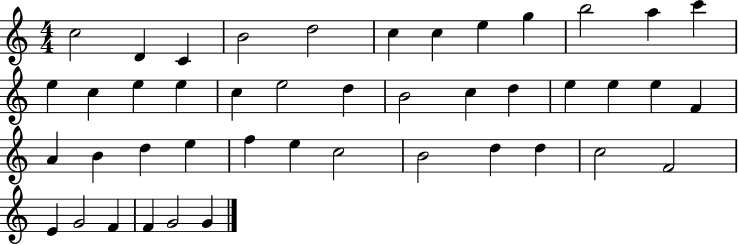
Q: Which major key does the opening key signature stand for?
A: C major